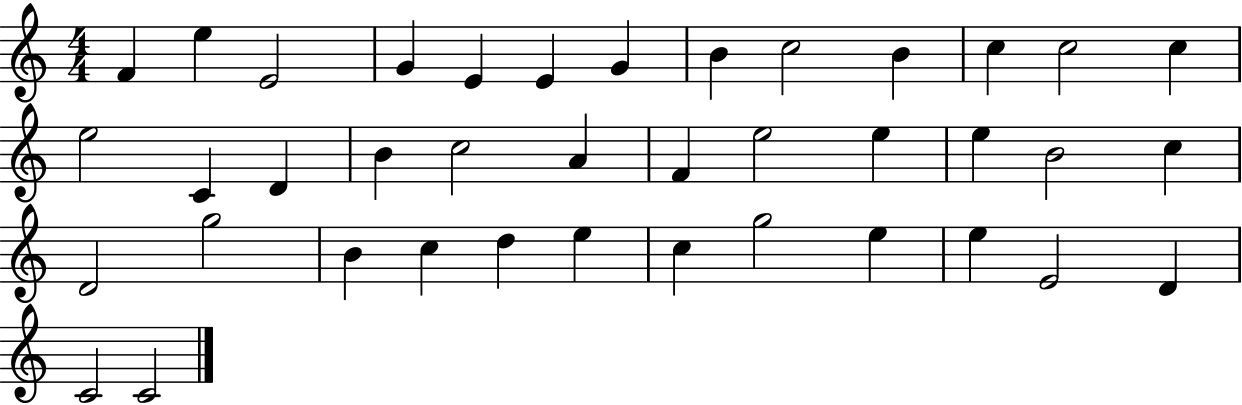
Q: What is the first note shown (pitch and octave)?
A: F4